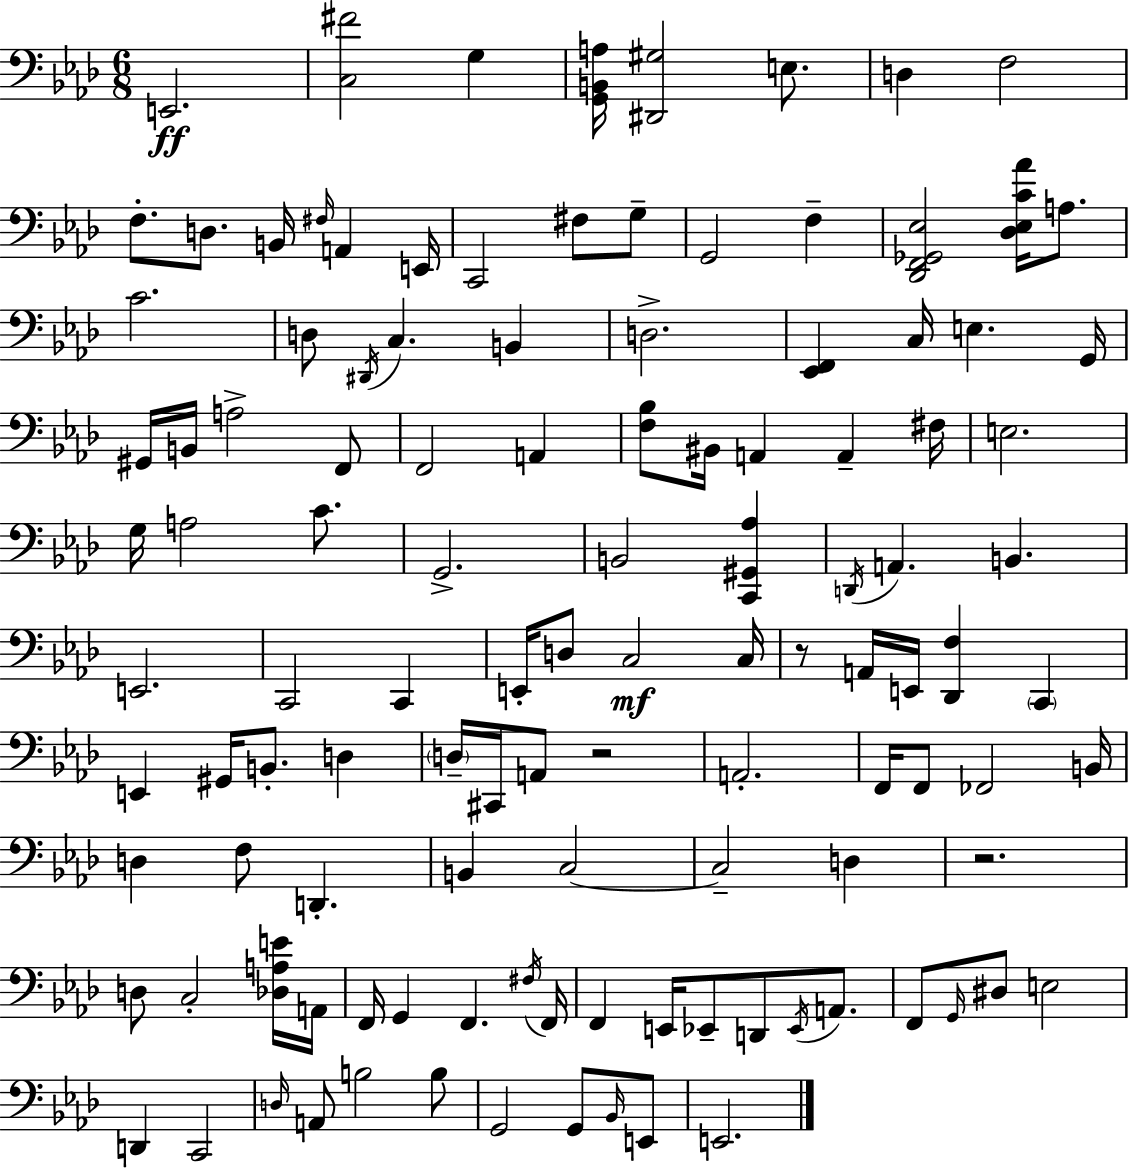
X:1
T:
M:6/8
L:1/8
K:Ab clef=bass
!ff!=E,,6 | [C,^F]4 G,2 | [G,,=B,,=A,]/2 [^D,,^G,]4 =E,3/2 | =D,2 F,4 |
.F,3/2 =D,3/2 =B,,/2 {^F,/2} =A,,2 =E,,/2 | C,,4 ^F, !tenuto!G, | G,,4 !tenuto!F,2 | [D,,F,,_G,,E,]4 [D,E,CA]/2 =A,3/2 |
C6 | =D, {/^D,,/2} C,3 =B,,2 | !accent!=D,6 | [E,,F,,]2 C,/2 =E,3 G,,/2 |
^G,,/2 =B,,/2 !accent!=A,4 F,, | F,,4 =A,,2 | [F,B,] ^B,,/2 =A,,2 !tenuto!=A,,2 ^F,/2 | =E,6 |
G,/2 =A,4 C3/2 | !accent!G,,6 | =B,,4 [C,,^G,,A,]2 | {/=D,,/2} =A,,3 =B,,3 |
=E,,6 | C,,4 C,,2 | .=E,,/2 =D, !mf!C,4 C,/2 | z =A,,/2 =E,,/2 [D,,F,]2 C,,2 |
=E,,2 ^G,,/2 .=B,,3/2 =D,2 | !tenuto!=D,/2 ^C,,/2 =A,, z4 | .=A,,6 | F,,/2 F,, _F,,4 =B,,/2 |
=D,2 F, .=D,,3 | =B,,2 C,4- | !tenuto!C,4 =D,2 | z6 |
=D, .C,4 [_D,=A,=E]/2 =A,,/2 | F,,/2 G,,2 F,,3 {/^F,/2} =F,,/2 | F,,2 =E,,/2 !tenuto!_E,, =D,, {/_E,,/2} =A,,3/2 | F,, {G,,/2} ^D, =E,4 |
=D,,2 C,,4 | {=D,/2} =A,, =B,4 =B, | G,,4 G,, {B,,/2} =E,, | =E,,6 |]